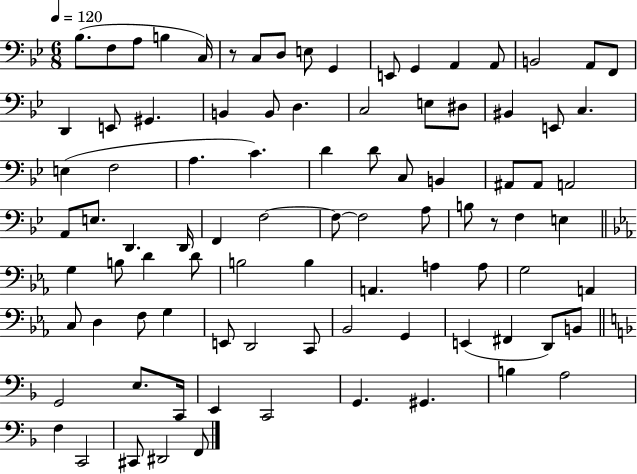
Bb3/e. F3/e A3/e B3/q C3/s R/e C3/e D3/e E3/e G2/q E2/e G2/q A2/q A2/e B2/h A2/e F2/e D2/q E2/e G#2/q. B2/q B2/e D3/q. C3/h E3/e D#3/e B#2/q E2/e C3/q. E3/q F3/h A3/q. C4/q. D4/q D4/e C3/e B2/q A#2/e A#2/e A2/h A2/e E3/e. D2/q. D2/s F2/q F3/h F3/e F3/h A3/e B3/e R/e F3/q E3/q G3/q B3/e D4/q D4/e B3/h B3/q A2/q. A3/q A3/e G3/h A2/q C3/e D3/q F3/e G3/q E2/e D2/h C2/e Bb2/h G2/q E2/q F#2/q D2/e B2/e G2/h E3/e. C2/s E2/q C2/h G2/q. G#2/q. B3/q A3/h F3/q C2/h C#2/e D#2/h F2/e